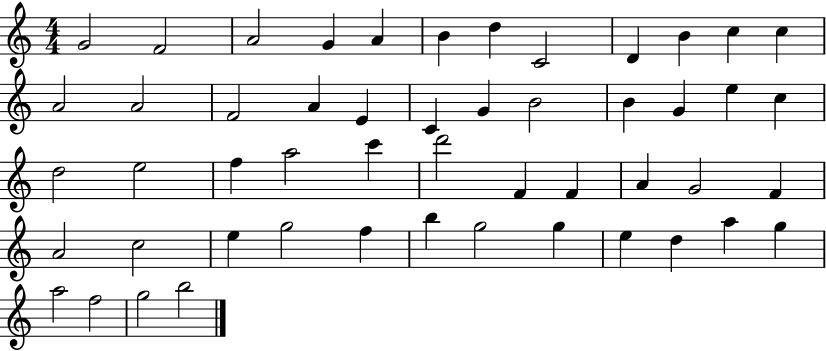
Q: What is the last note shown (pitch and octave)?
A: B5